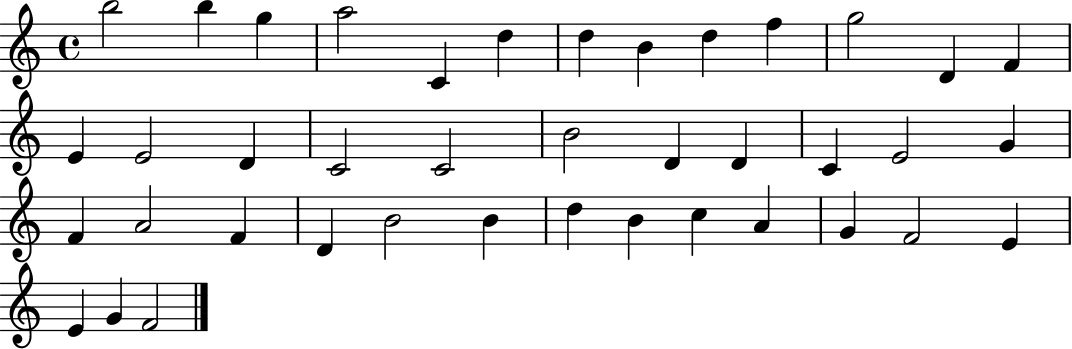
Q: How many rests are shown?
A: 0